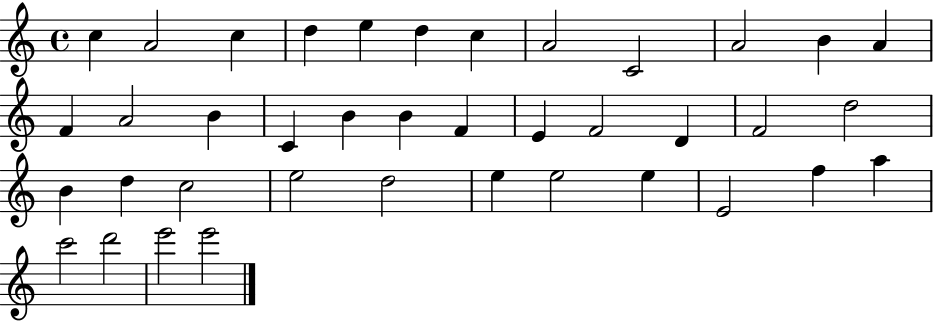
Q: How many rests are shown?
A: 0